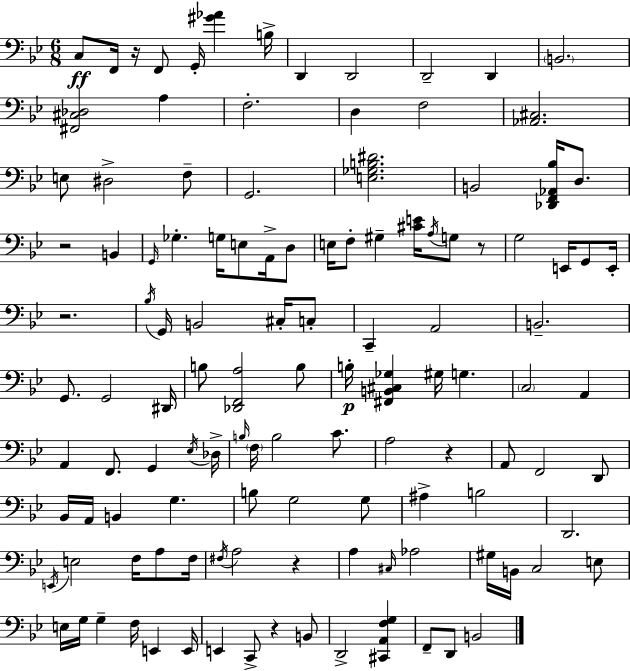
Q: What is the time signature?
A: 6/8